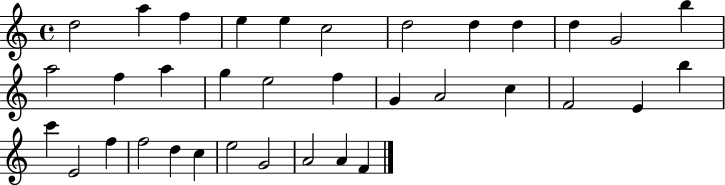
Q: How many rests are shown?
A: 0